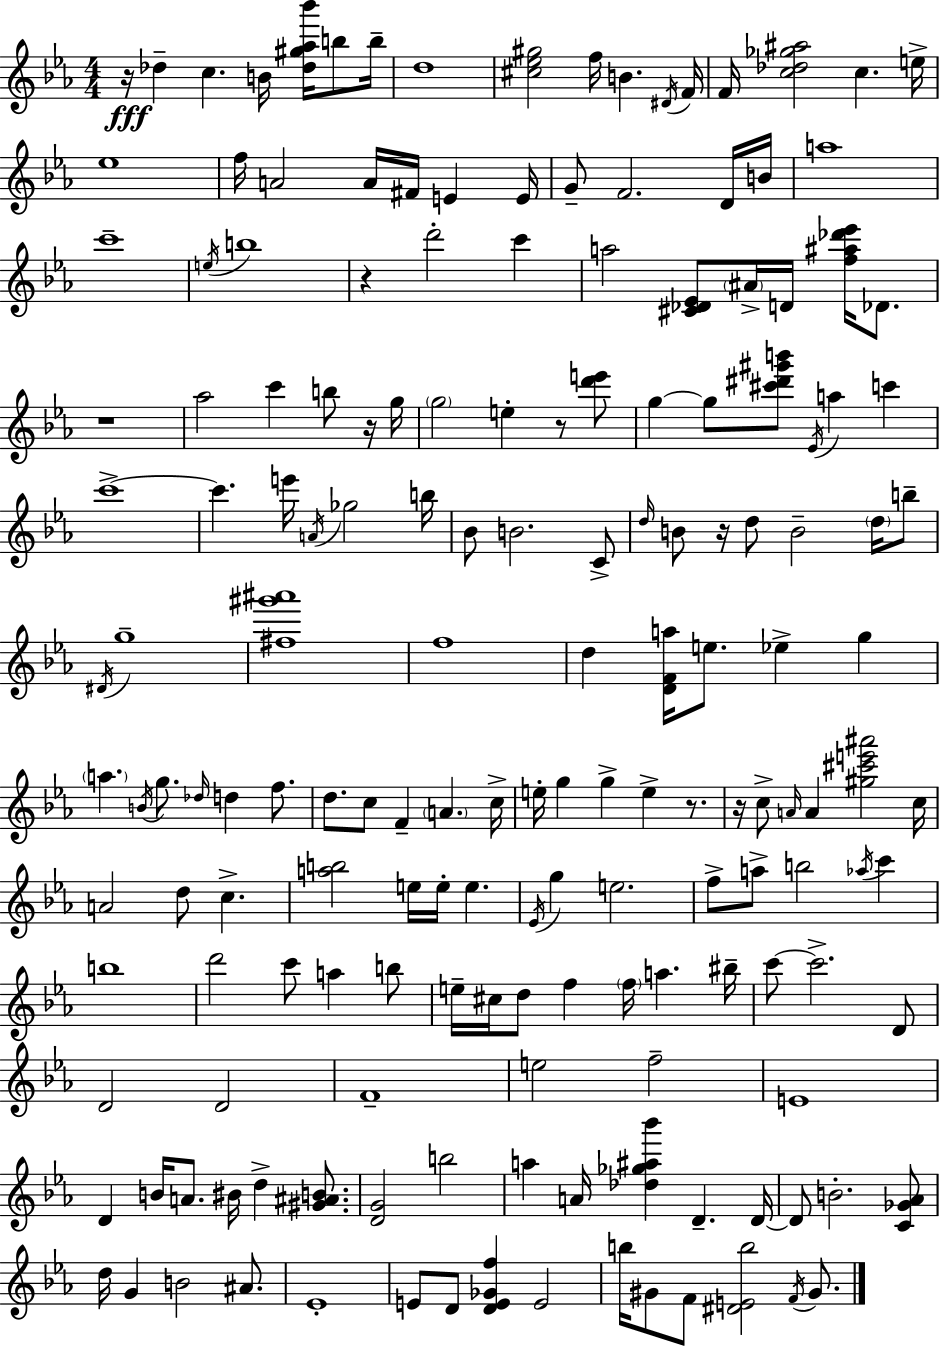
X:1
T:
M:4/4
L:1/8
K:Cm
!fff!z/2 !tenuto!_d2 c3 =B/2 [_d^ga_b']/2 =b !tenuto!=b/2 | d8 | [^ce^g]4 f/2 =B3 {/^D/2} F/2 | F/2 [c_d_g^a]4 c3 !accent!=e/2 |
e8 | f/2 =A4 =A/2 ^F/2 =E2 =E/2 | !tenuto!G F6 D/2 =B/2 | =a8 |
!tenuto!c'8 | {/=e/2} =b8 | z2 .d'4 c'2 | =a4 [^C_DE] !accent!^A/2 =D/2 [f^a_d'e']/2 _D3/2 |
z8 | a4 c'2 =b z/2 g/2 | g4 .=e2 z [d'=e'] | g2- g [^c'^d'^g'=b'] {/E/2} =a2 =c'2 |
!accent!c'8- | c'3 =e'/2 {/=A/2} _g4 =b/2 | B =B6 !accent!C | {d/2} =B z/2 d !tenuto!=B4 d/2 !tenuto!=b |
{/^D/2} !tenuto!g8 | [^f^g'^a']8 | f8 | d2 [DF=a]/2 =e3/2 !accent!_e2 g2 |
=a3 {/=B/2} g3/2 {_d/2} =d2 f3/2 | d3/2 c !tenuto!F2 =A3 !accent!c/2 | .=e/2 g2 !accent!g2 !accent!=e2 z3/2 | z/2 !accent!c {=A/2} =A2 [^g^c'=e'^a']4 =c/2 |
=A4 d !accent!c3 | [=a=b]4 =e/2 .=e/2 =e3 | {/E/2} g2 =e6 | !accent!f !accent!=a =b4 {/_a/2} c'2 |
=b8 | d'4 c' =a2 =b | !tenuto!=e/2 ^c/2 d f2 f/2 =a3 !tenuto!^b/2 | c'- !accent!c'6 D |
D4 D4 | !tenuto!F8 | =e4 !tenuto!f4 | =E8 |
D2 =B/2 =A3/2 ^B/2 !accent!d2 [^G^A=B]3/2 | [DG]4 =b4 | =a2 =A/2 [_d_g^ab']2 !tenuto!=D3 =D/2- | D .=B6 [C_GA] |
d/2 G2 =B4 ^A3/2 | .E8 | =E D [D=E_Gf]2 =E4 | =b/2 ^G F [^D=E=b]4 {/F/2} ^G3/2 |]